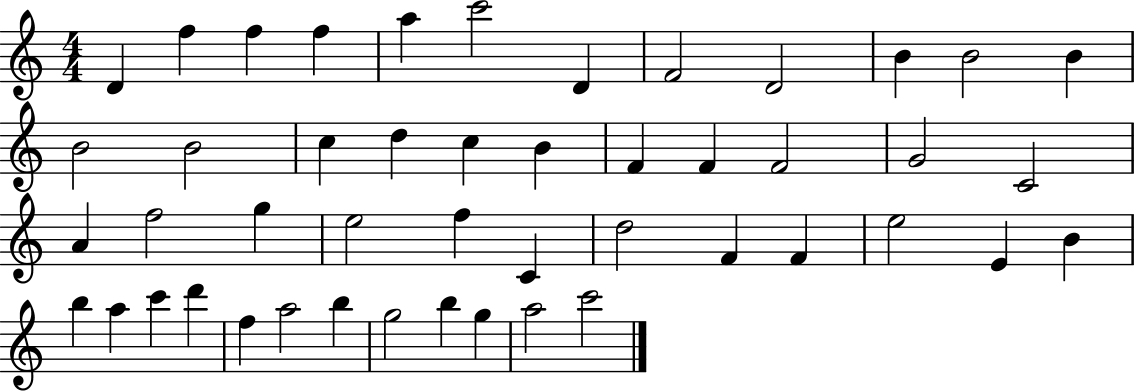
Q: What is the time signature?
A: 4/4